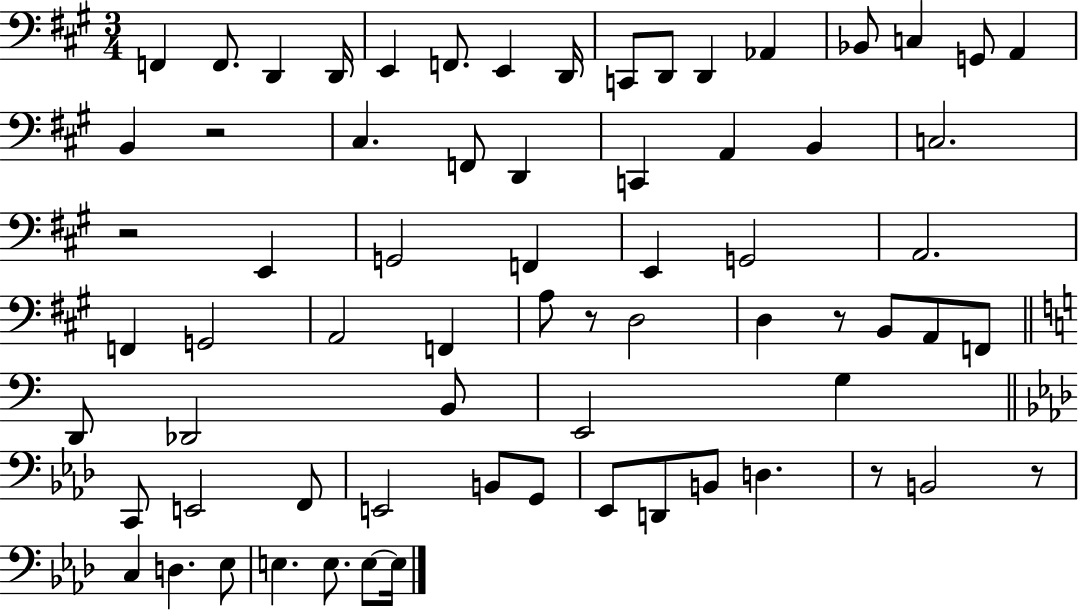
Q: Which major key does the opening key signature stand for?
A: A major